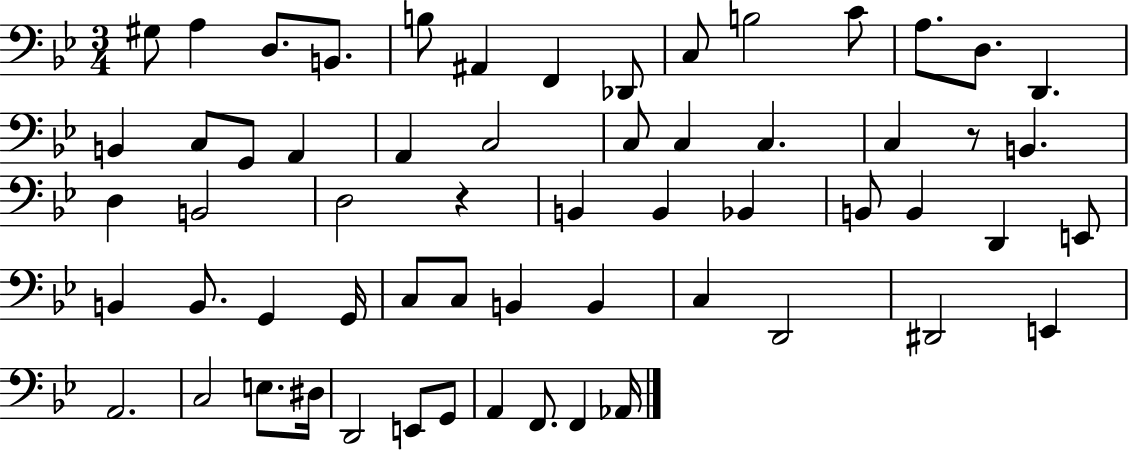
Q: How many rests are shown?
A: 2